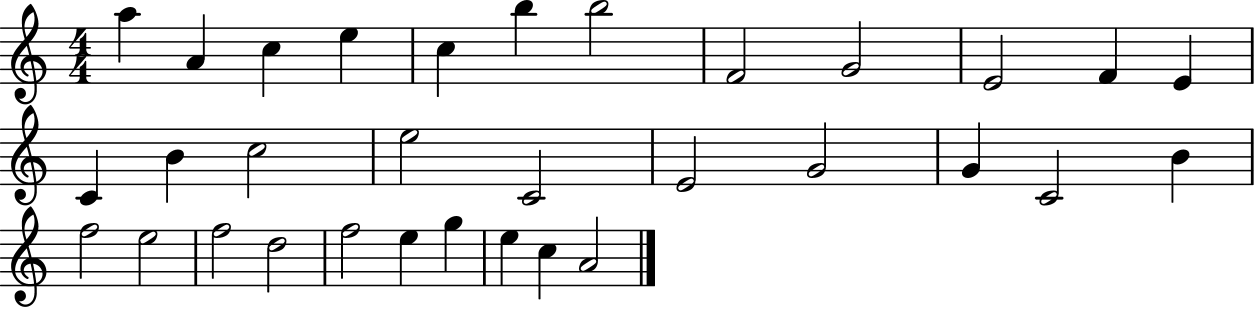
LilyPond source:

{
  \clef treble
  \numericTimeSignature
  \time 4/4
  \key c \major
  a''4 a'4 c''4 e''4 | c''4 b''4 b''2 | f'2 g'2 | e'2 f'4 e'4 | \break c'4 b'4 c''2 | e''2 c'2 | e'2 g'2 | g'4 c'2 b'4 | \break f''2 e''2 | f''2 d''2 | f''2 e''4 g''4 | e''4 c''4 a'2 | \break \bar "|."
}